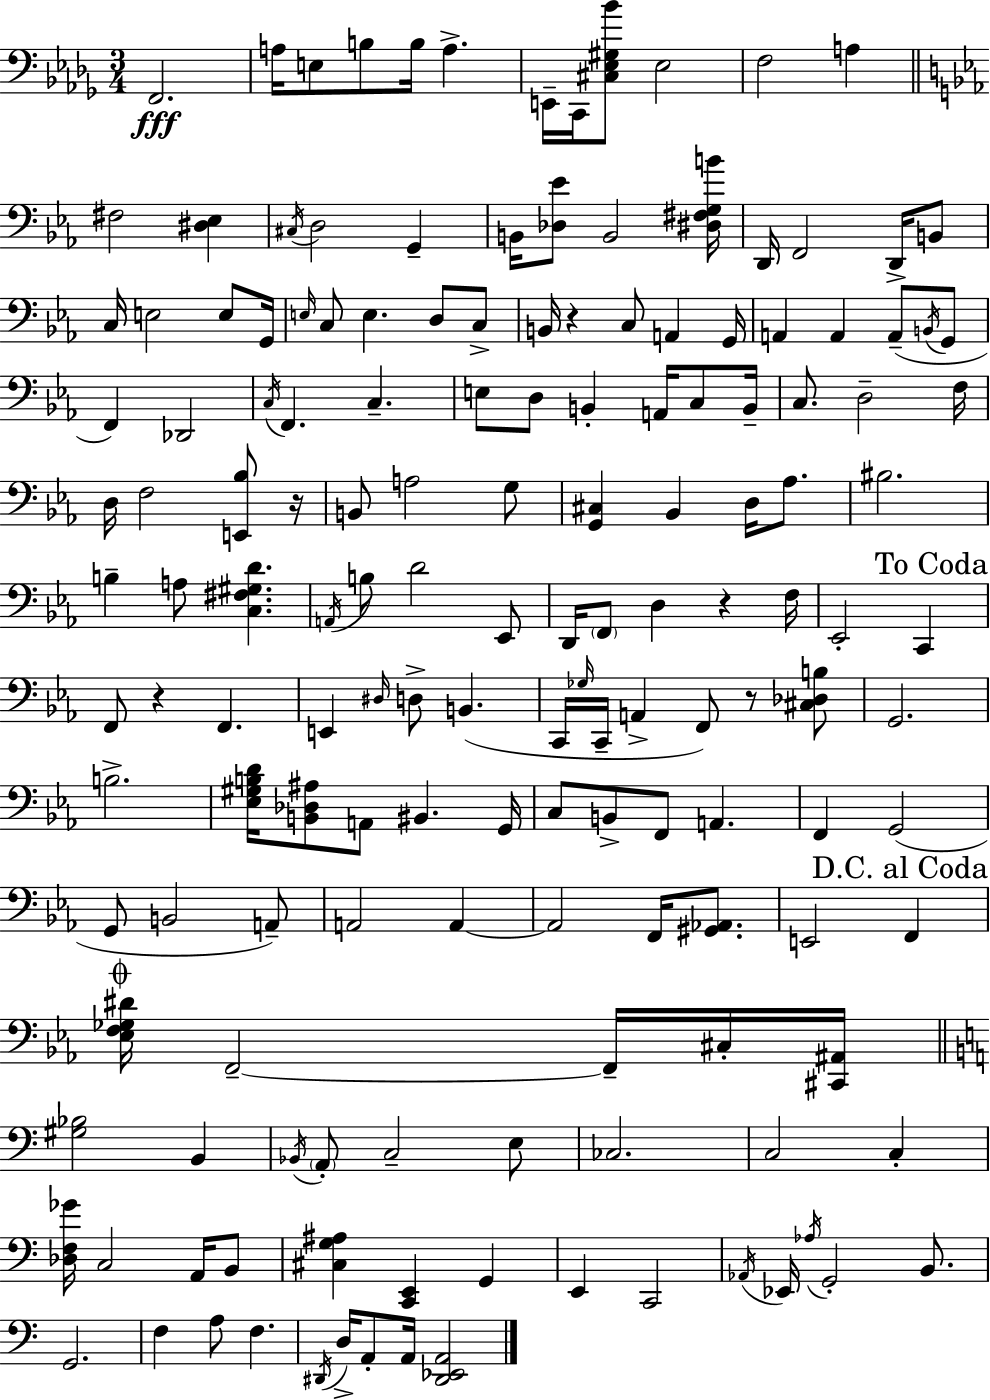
F2/h. A3/s E3/e B3/e B3/s A3/q. E2/s C2/s [C#3,Eb3,G#3,Bb4]/e Eb3/h F3/h A3/q F#3/h [D#3,Eb3]/q {C#3/s} D3/h G2/q B2/s [Db3,Eb4]/e B2/h [D#3,F#3,G3,B4]/s D2/s F2/h D2/s B2/e C3/s E3/h E3/e G2/s {E3/s} C3/e E3/q. D3/e C3/e B2/s R/q C3/e A2/q G2/s A2/q A2/q A2/e {B2/s} G2/e F2/q Db2/h {C3/s} F2/q. C3/q. E3/e D3/e B2/q A2/s C3/e B2/s C3/e. D3/h F3/s D3/s F3/h [E2,Bb3]/e R/s B2/e A3/h G3/e [G2,C#3]/q Bb2/q D3/s Ab3/e. B#3/h. B3/q A3/e [C3,F#3,G#3,D4]/q. {A2/s} B3/e D4/h Eb2/e D2/s F2/e D3/q R/q F3/s Eb2/h C2/q F2/e R/q F2/q. E2/q {D#3/s} D3/e B2/q. C2/s {Gb3/s} C2/s A2/q F2/e R/e [C#3,Db3,B3]/e G2/h. B3/h. [Eb3,G#3,B3,D4]/s [B2,Db3,A#3]/e A2/e B#2/q. G2/s C3/e B2/e F2/e A2/q. F2/q G2/h G2/e B2/h A2/e A2/h A2/q A2/h F2/s [G#2,Ab2]/e. E2/h F2/q [Eb3,F3,Gb3,D#4]/s F2/h F2/s C#3/s [C#2,A#2]/s [G#3,Bb3]/h B2/q {Bb2/s} A2/e C3/h E3/e Cb3/h. C3/h C3/q [Db3,F3,Gb4]/s C3/h A2/s B2/e [C#3,G3,A#3]/q [C2,E2]/q G2/q E2/q C2/h {Ab2/s} Eb2/s {Ab3/s} G2/h B2/e. G2/h. F3/q A3/e F3/q. {D#2/s} D3/s A2/e A2/s [D#2,Eb2,A2]/h